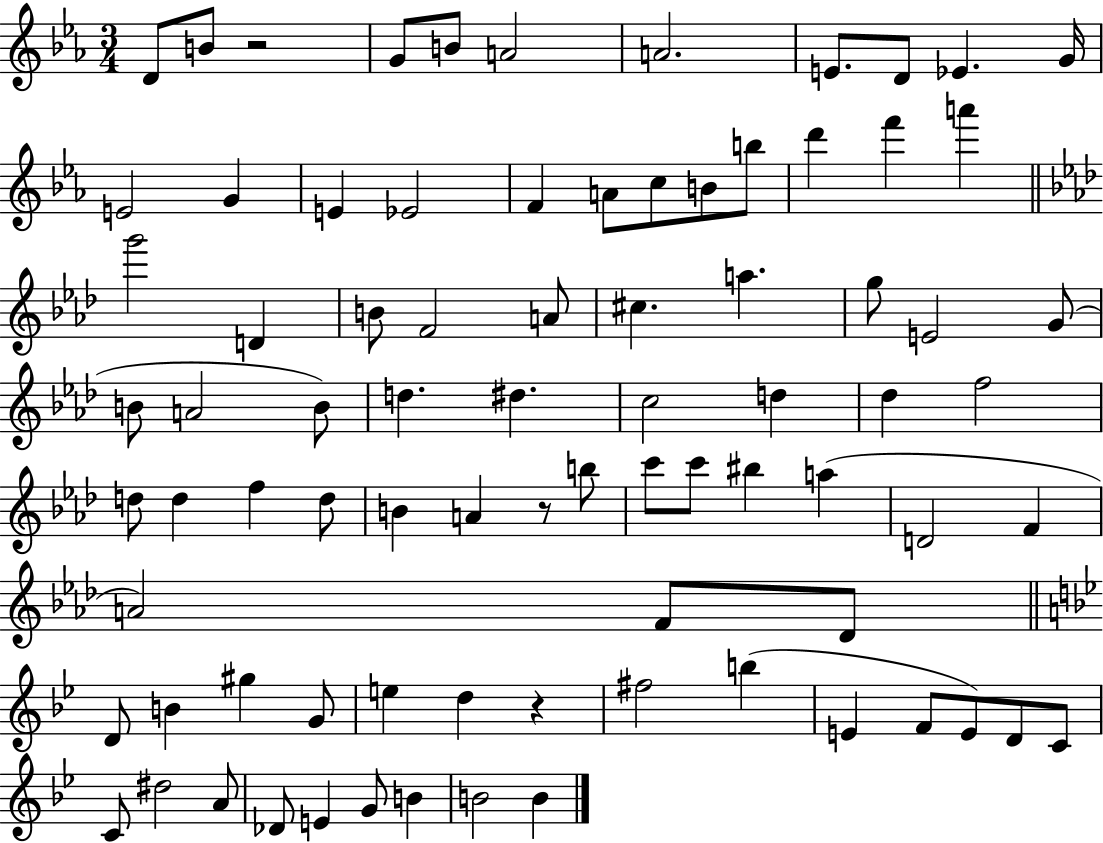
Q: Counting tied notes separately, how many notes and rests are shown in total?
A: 82